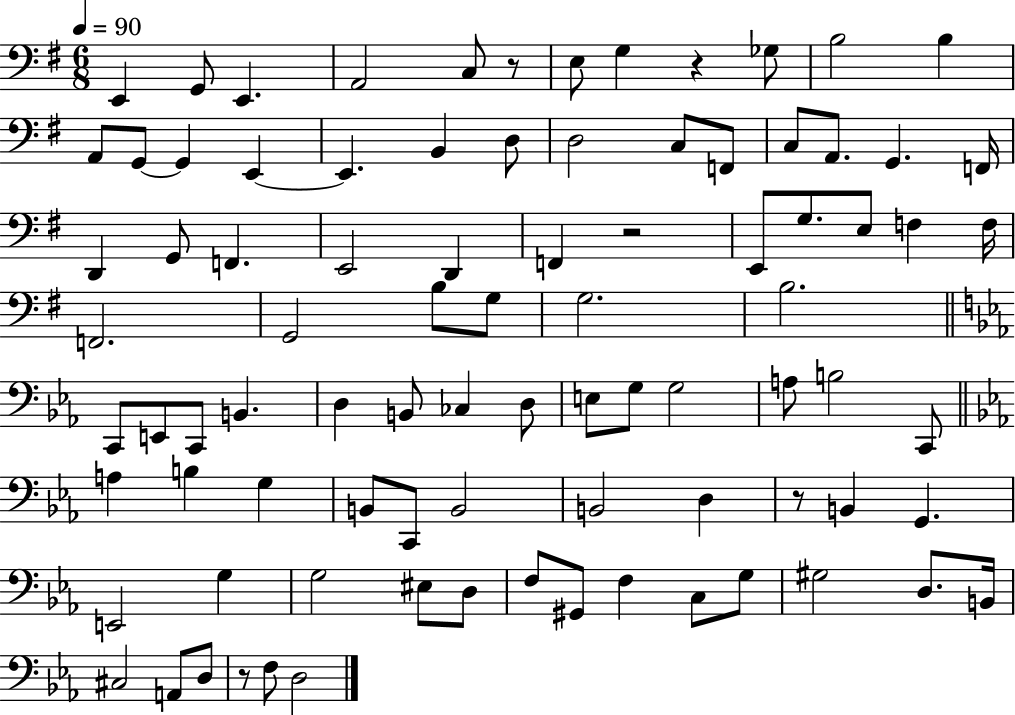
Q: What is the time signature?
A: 6/8